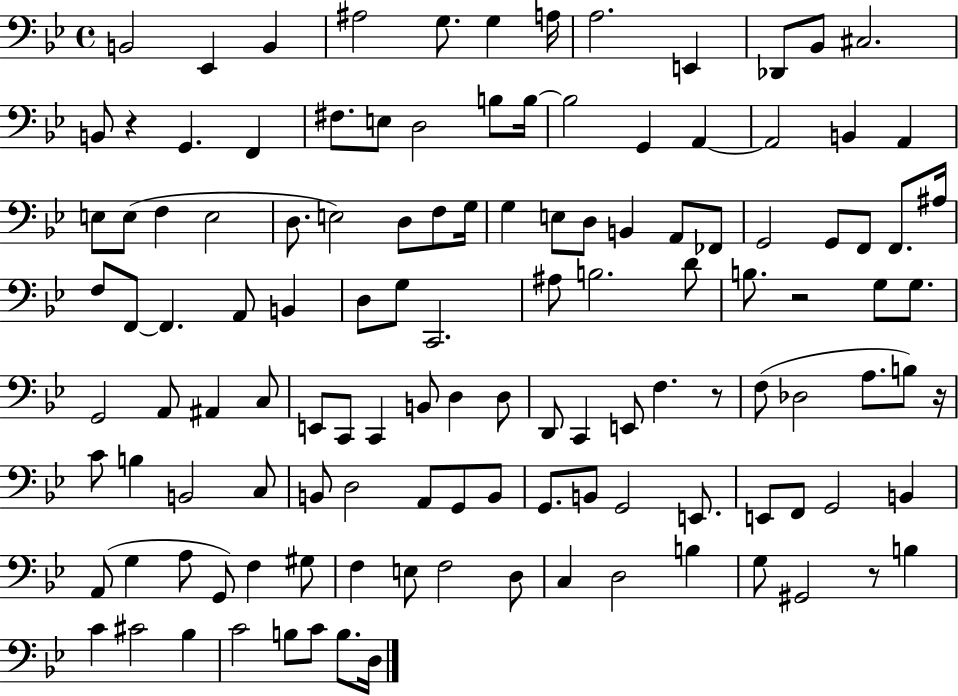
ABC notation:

X:1
T:
M:C
L:1/8
K:Bb clef=bass
=B,,4 E,,2 =B,,2 | ^A,4 G,3/2 G,2 =A,/2 | A,6 =E,,2 | _D,, B,, ^C,6 |
=B,, z2 G,,3 F,,2 | ^F,3/2 =E, D,4 =B, =B,/2- | =B,4 G,,2 A,,2- | A,,4 =B,,2 A,,2 |
=E, (=E, F,2 =E,4 | D,3/2 =E,4) D, F, G,/2 | G,2 =E, D, =B,,2 A,, _F,, | G,,4 G,, F,, F,,3/2 ^A,/2 |
F, F,,- F,,3 A,, =B,,2 | D, G, C,,6 | ^A, =B,6 D | =B,3/2 z4 G, G,3/2 |
G,,4 A,, ^A,,2 C, | =E,, C,, C,,2 =B,, D,2 D, | D,, C,,2 =E,, F,3 z | (F, _D,4 A,3/2 =B,) z/2 |
C =B,2 =B,,4 C, | =B,, D,4 A,, G,, =B,, | G,,3/2 =B,, G,,4 =E,,3/2 | =E,, F,, G,,4 =B,,2 |
(A,, G,2 A, G,,) F,2 ^G, | F,2 =E, F,4 D, | C,2 D,4 =B,2 | G, ^G,,4 z =B,2 |
C2 ^C4 B,2 | C4 =B, C =B,3/2 D,/2 |]